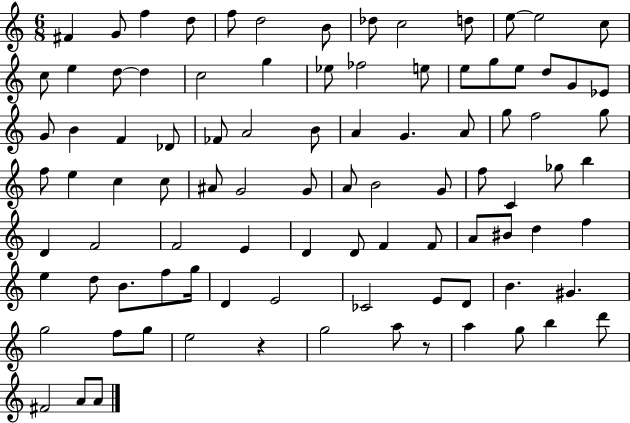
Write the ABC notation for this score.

X:1
T:
M:6/8
L:1/8
K:C
^F2 G =f2 d | f d4 B | _d c4 =d | e- e4 c |
c e2 d- d2 | c4 g2 | _e _f4 =e | e g e d G _E |
G B2 F2 _D | _F A4 B | A2 G3 A | g f4 g |
f e2 c2 c | ^A G4 G | A B4 G | f C2 _g b2 |
D2 F4 | F4 E2 | D2 D F2 F | A ^B d2 f2 |
e2 d B3/2 f g/2 | D2 E4 | _C4 E D | B3 ^G3 |
g4 f g | e4 z2 | g4 a z | a2 g b2 d' |
^F4 A A |]